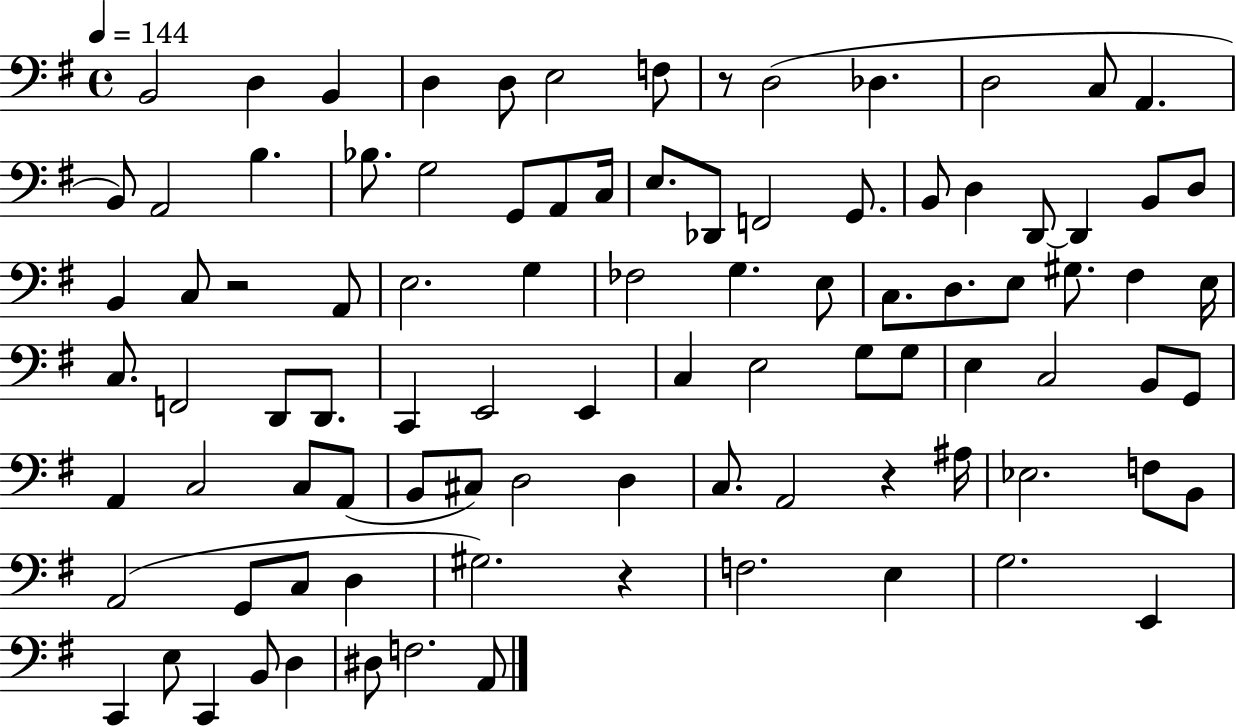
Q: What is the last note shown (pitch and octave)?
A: A2